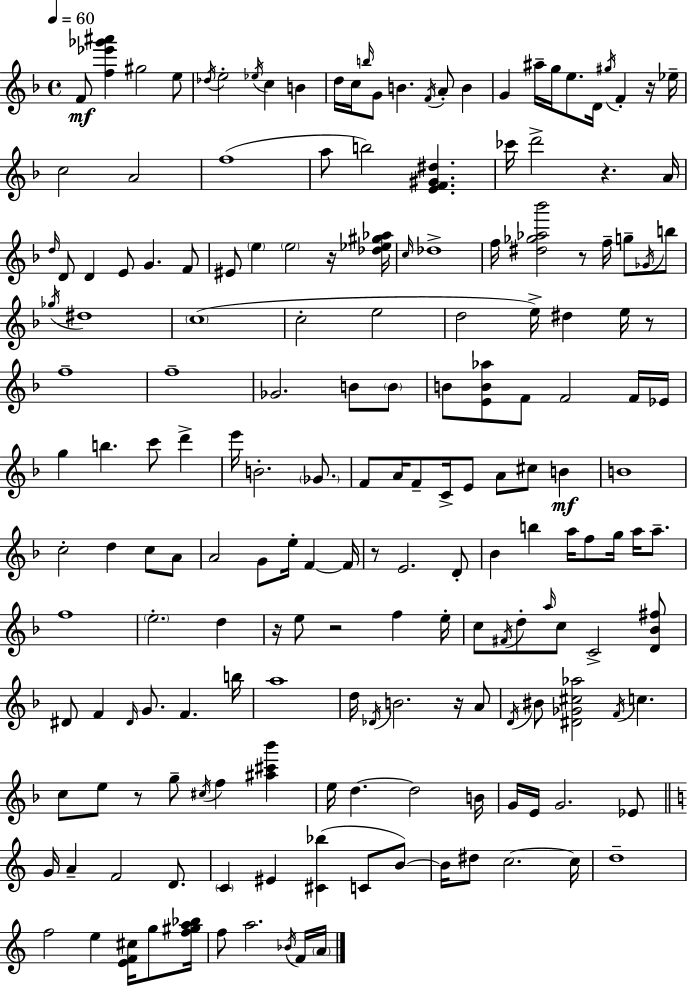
F4/e [F5,Eb6,Gb6,A#6]/q G#5/h E5/e {Db5/s} E5/h {Eb5/s} C5/q B4/q D5/s C5/s {B5/s} G4/e B4/q. {F4/s} A4/e B4/q G4/q A#5/s G5/s E5/e. D4/s {G#5/s} F4/q R/s Eb5/s C5/h A4/h F5/w A5/e B5/h [E4,F4,G#4,D#5]/q. Cb6/s D6/h R/q. A4/s {D5/s} D4/e D4/q E4/e G4/q. F4/e E#4/e E5/q E5/h R/s [Db5,Eb5,G#5,Ab5]/s {C5/s} Db5/w F5/s [D#5,Gb5,Ab5,Bb6]/h R/e F5/s G5/e {Gb4/s} B5/e {Gb5/s} D#5/w C5/w C5/h E5/h D5/h E5/s D#5/q E5/s R/e F5/w F5/w Gb4/h. B4/e B4/e B4/e [E4,B4,Ab5]/e F4/e F4/h F4/s Eb4/s G5/q B5/q. C6/e D6/q E6/s B4/h. Gb4/e. F4/e A4/s F4/e C4/s E4/e A4/e C#5/e B4/q B4/w C5/h D5/q C5/e A4/e A4/h G4/e E5/s F4/q F4/s R/e E4/h. D4/e Bb4/q B5/q A5/s F5/e G5/s A5/s A5/e. F5/w E5/h. D5/q R/s E5/e R/h F5/q E5/s C5/e {F#4/s} D5/e {A5/s} C5/e C4/h [D4,Bb4,F#5]/e D#4/e F4/q {D#4/s} G4/e. F4/q. B5/s A5/w D5/s {Db4/s} B4/h. R/s A4/e {D4/s} B#4/e [D#4,Gb4,C#5,Ab5]/h {F4/s} C5/q. C5/e E5/e R/e G5/e {C#5/s} F5/q [A#5,C#6,Bb6]/q E5/s D5/q. D5/h B4/s G4/s E4/s G4/h. Eb4/e G4/s A4/q F4/h D4/e. C4/q E#4/q [C#4,Bb5]/q C4/e B4/e B4/s D#5/e C5/h. C5/s D5/w F5/h E5/q [E4,F4,C#5]/s G5/e [F5,G#5,A5,Bb5]/s F5/e A5/h. {Bb4/s} F4/s A4/s